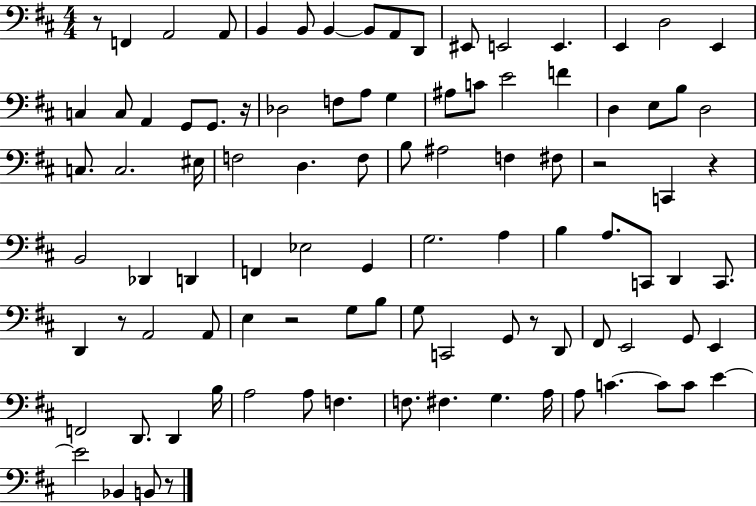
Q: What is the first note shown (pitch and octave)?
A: F2